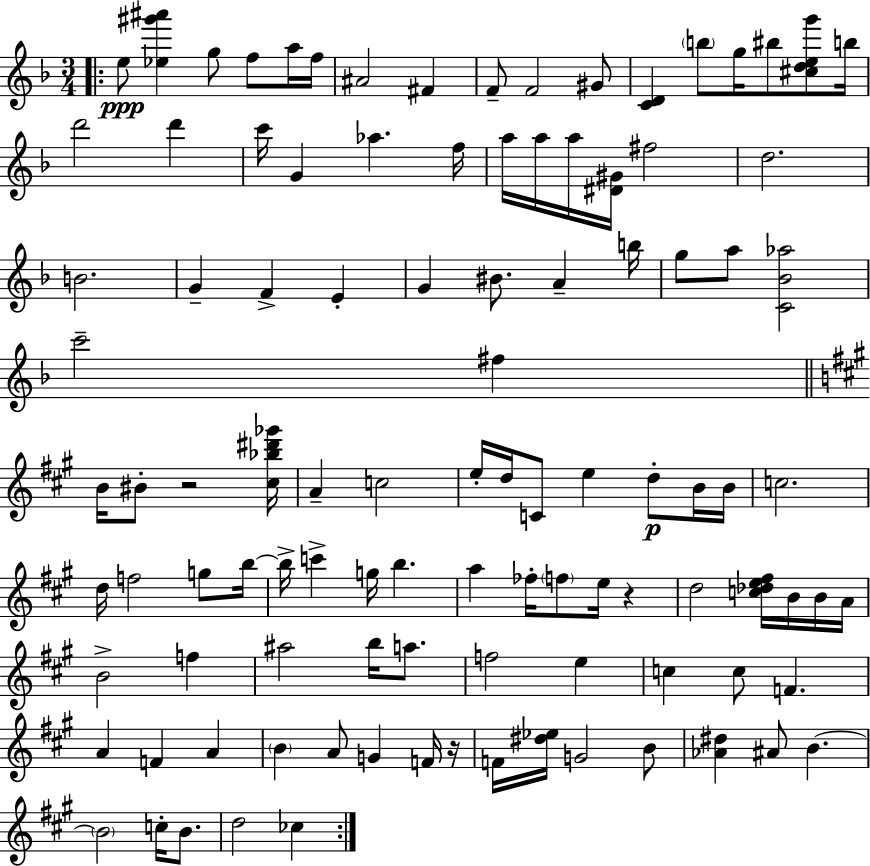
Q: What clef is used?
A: treble